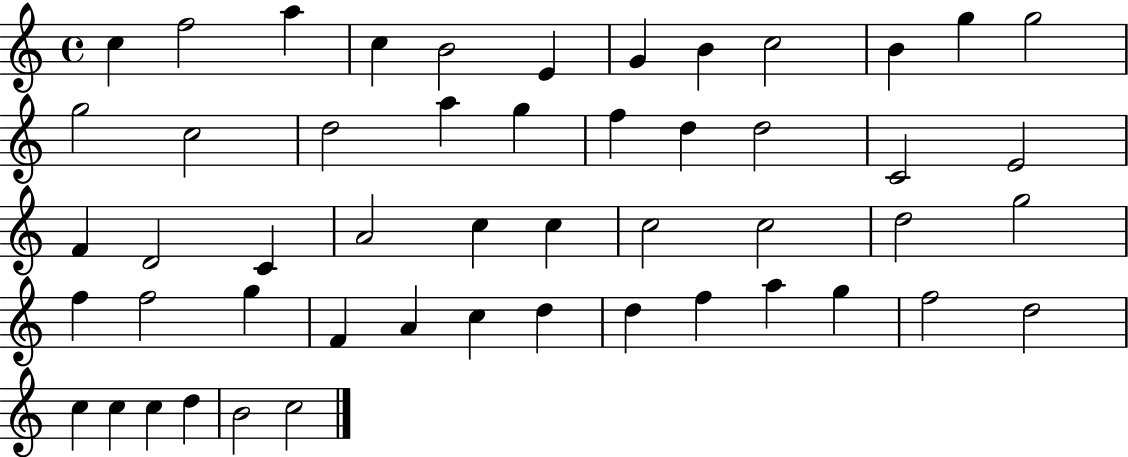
{
  \clef treble
  \time 4/4
  \defaultTimeSignature
  \key c \major
  c''4 f''2 a''4 | c''4 b'2 e'4 | g'4 b'4 c''2 | b'4 g''4 g''2 | \break g''2 c''2 | d''2 a''4 g''4 | f''4 d''4 d''2 | c'2 e'2 | \break f'4 d'2 c'4 | a'2 c''4 c''4 | c''2 c''2 | d''2 g''2 | \break f''4 f''2 g''4 | f'4 a'4 c''4 d''4 | d''4 f''4 a''4 g''4 | f''2 d''2 | \break c''4 c''4 c''4 d''4 | b'2 c''2 | \bar "|."
}